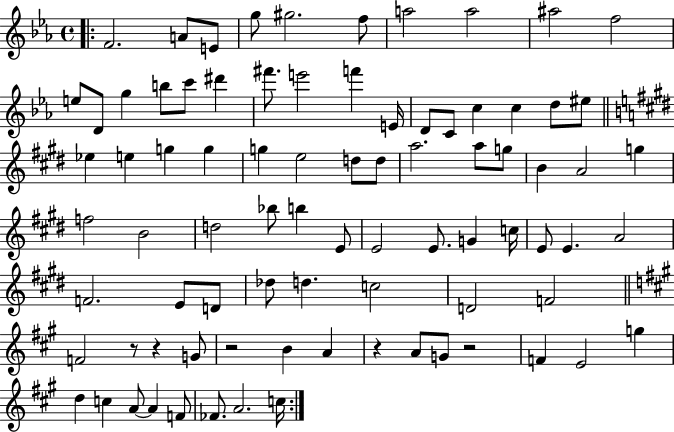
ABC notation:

X:1
T:
M:C
L:1/8
K:Eb
|: F6 =A =E | g ^g6 f | =a4 =a4 | ^a4 f4 |
=e D g2 =b c' ^d'2 | ^f'3/2 =e'4 =f'2 =E/2 | D C c2 c2 d ^e ||
K:E
_e2 =e2 =g2 =g2 | =g2 e4 =d =d | a6 a =g | B2 A4 =g2 |
=f4 B4 | =d4 _b =b2 E | E4 E3/2 =G2 =c/2 | E E3 A4 |
=F6 E =D | _d =d3 =c4 | =D4 =F4 ||
K:A
=F4 z z2 =G | z4 B2 A2 | z2 A =G z4 | =F2 E4 =g2 |
d2 =c2 A- A2 =F | _F3/2 A6 =c/2 :|